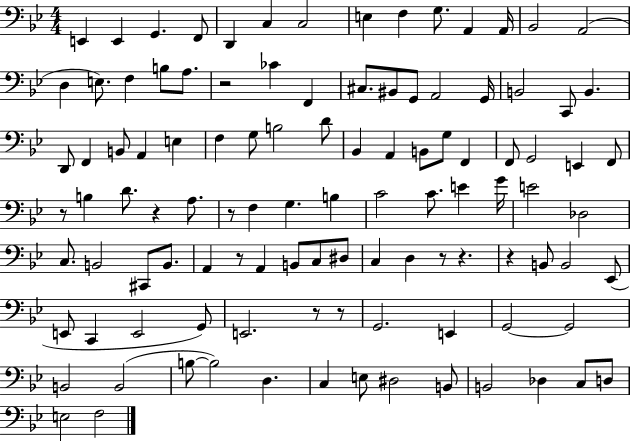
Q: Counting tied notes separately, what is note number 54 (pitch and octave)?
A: C4